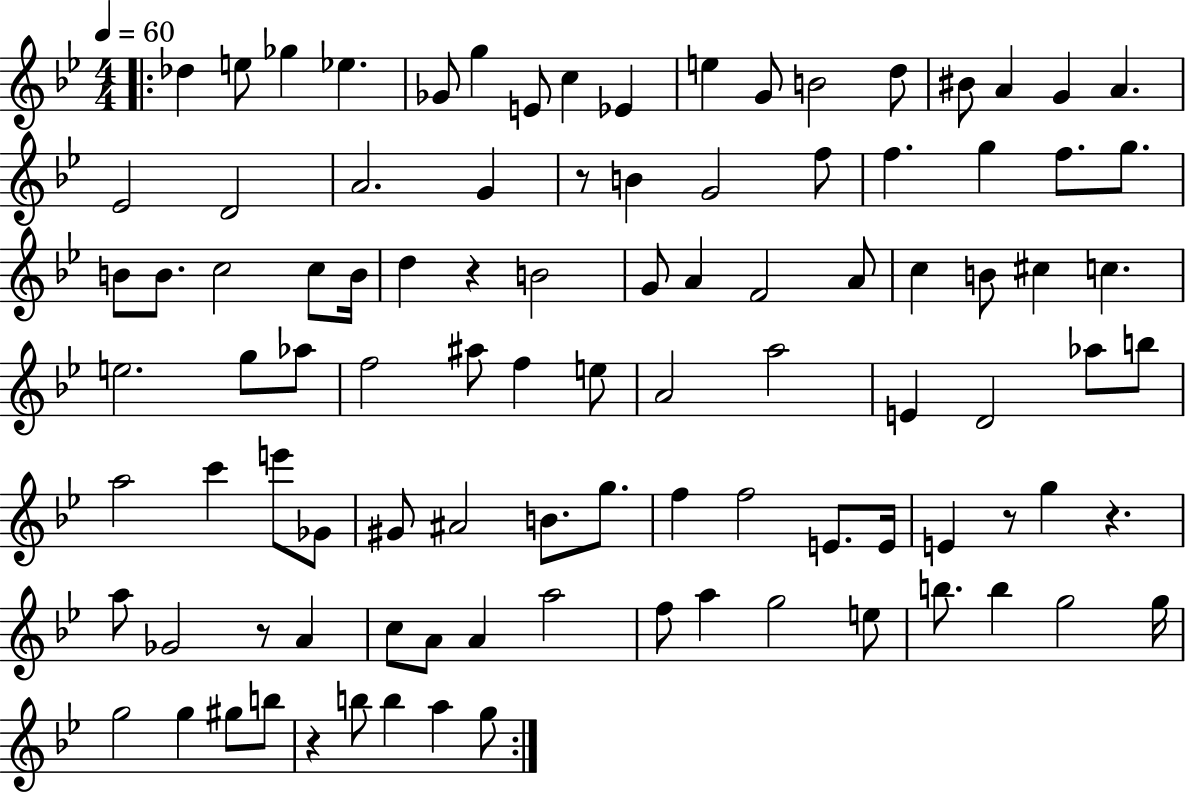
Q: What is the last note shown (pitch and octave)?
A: G5